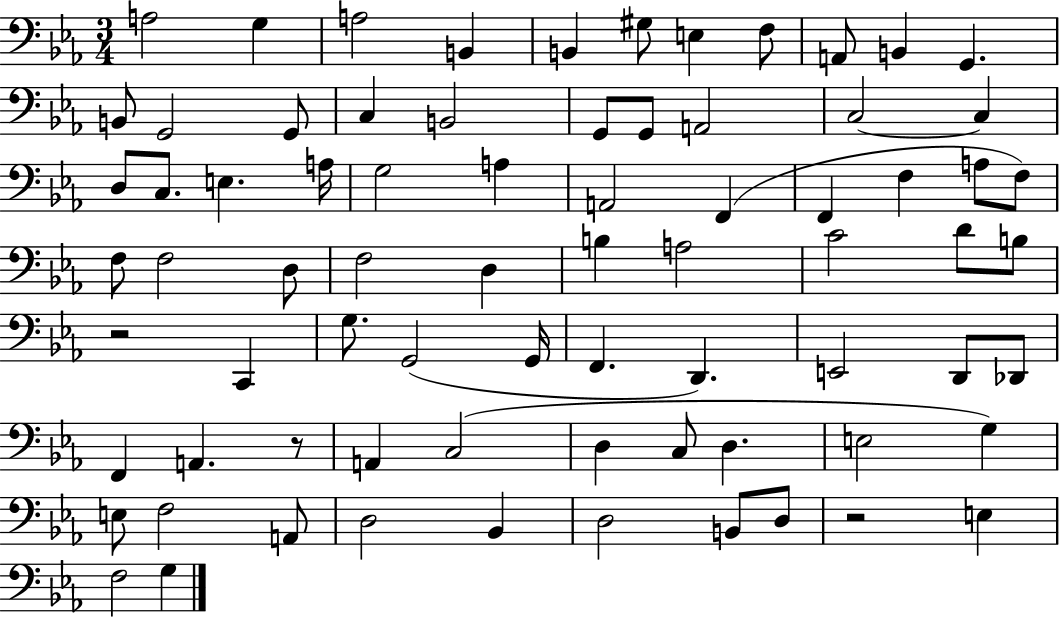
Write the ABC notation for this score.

X:1
T:
M:3/4
L:1/8
K:Eb clef=bass
=A,4 G,2 | =A,4 =B,,2 | =B,,2 ^G, =E,2 F, | =A,, =B,,2 G,,3 |
=B,, G,,4 G,, | C,2 =B,,4 | G,, G,, =A,,4 | C,4- C,2 |
D, C,3/2 =E,3 =A,/2 | G,4 =A,2 | =A,,4 (F,,2 | F,,2 F,2 =A, F,) |
F, F,4 D, | F,4 D,2 | =B,2 =A,4 | C4 D =B, |
z4 C,,2 | G,3/2 (G,,4 G,,/2 | F,,3 D,,3) | =E,,4 D,, _D,, |
F,,2 =A,,3 z | =A,,2 (C,4 | D,2 C, D,3 | =E,4 G,2) |
=E, F,4 =A,, | D,4 B,,2 | D,4 =B,, D, | z4 =E,2 |
F,4 G,2 |]